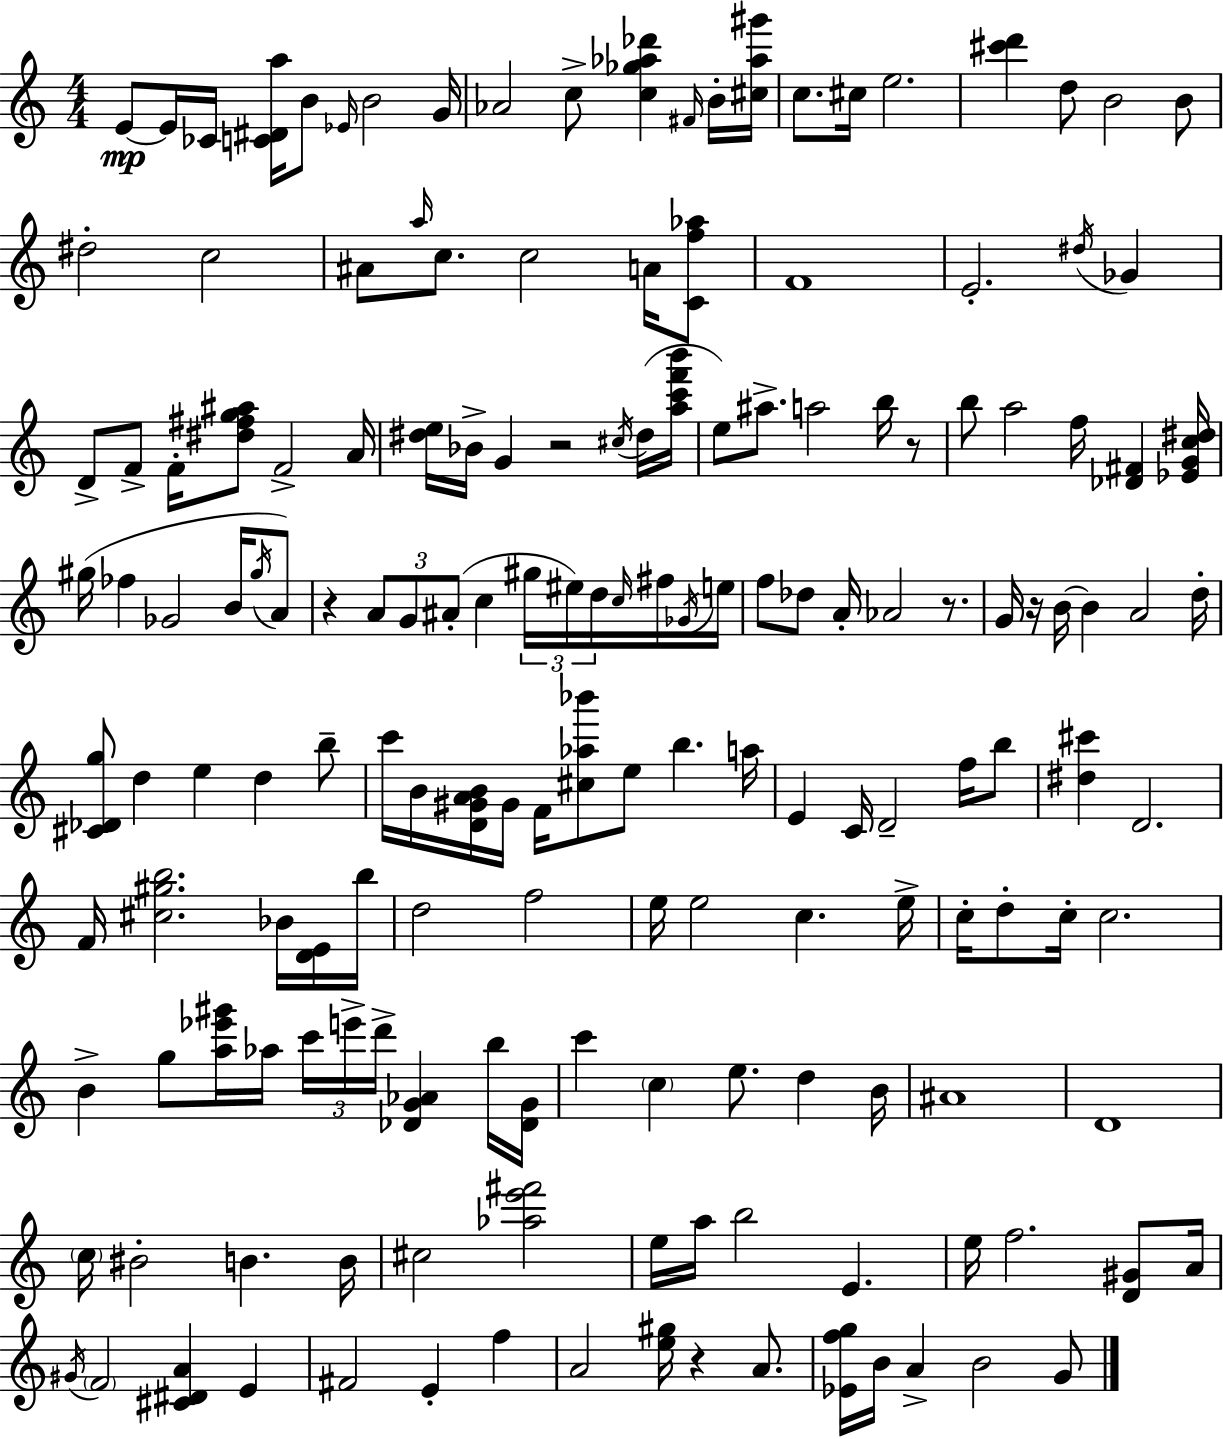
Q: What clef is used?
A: treble